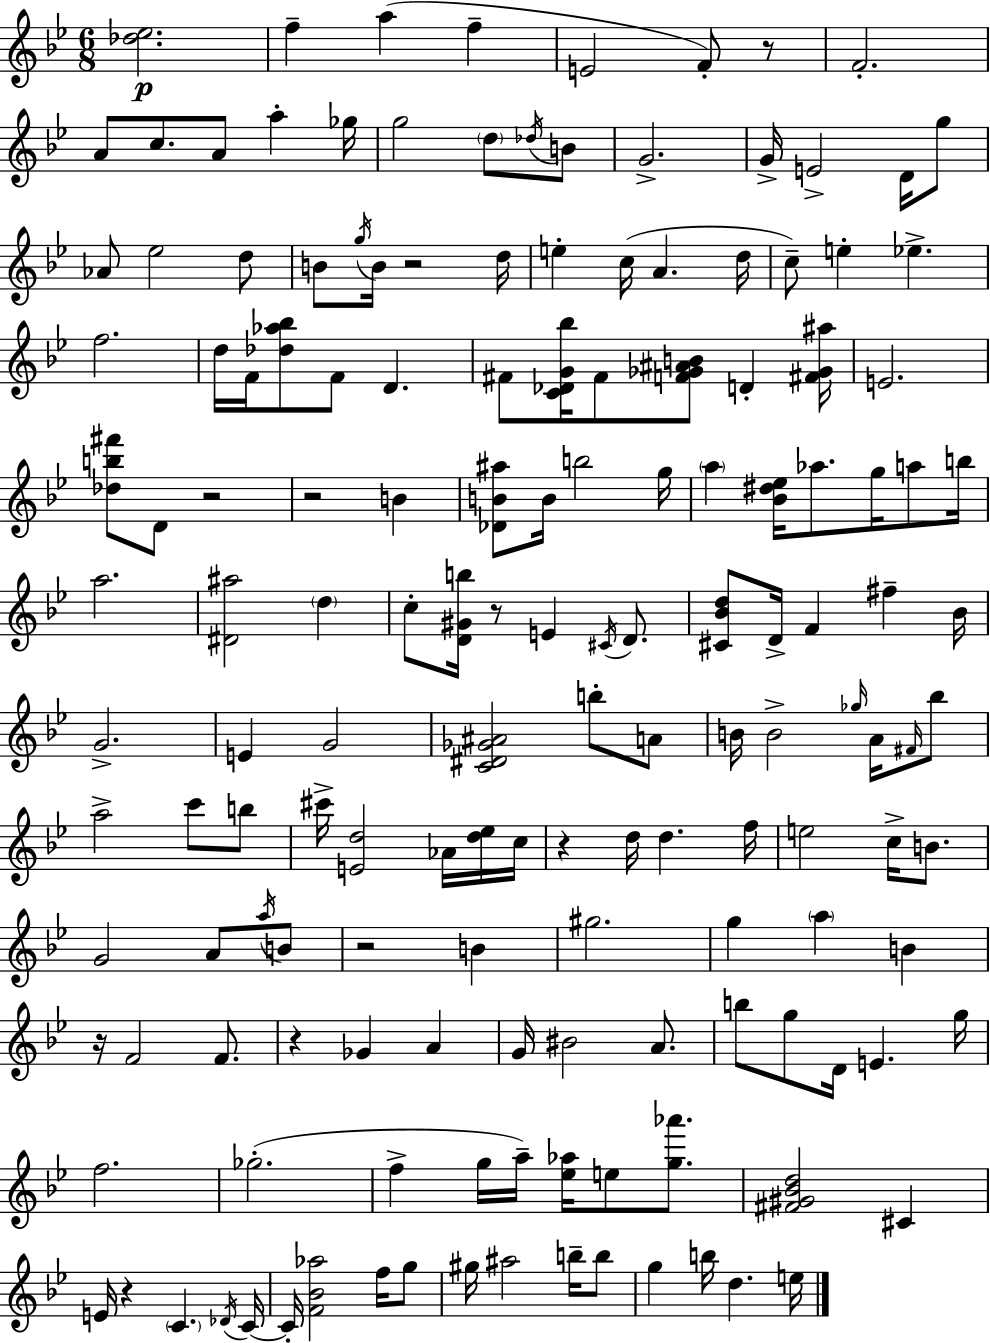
X:1
T:
M:6/8
L:1/8
K:Gm
!p![_de]6 | !tenuto!f2 (a2 !tenuto!f2 | =E4 .F) z | .F6 |
A c3/2 A .a2 _g/2 | g4 d {/_d/2} =B | !accent!G6 | !accent!G/2 !accent!=E4 D/2 g |
_A e4 d | =B {/g/2} =B/2 z4 d/2 | .=e2 (c/2 A3 d/2 | !tenuto!c) .=e2 !accent!_e3 |
f6 | d/2 F/2 [_d_ab] F =D3 | ^F [C_DGb]/2 ^F [=F_G^A=B] .=D2 [^F_G^a]/2 | =E6 |
[_d=b^f'] =D z4 | z4 =B2 | [_D=B^a] =B/2 =b4 g/2 | a2 [B^de]/2 _a3/2 g/2 =a =b/2 |
a6 | [^D^a]4 =d2 | .c [D^G=b]/2 z =E2 {/^C/2} D3/2 | [^CBd] !accent!D/2 F2 !tenuto!^f2 B/2 |
!accent!G6 | =E2 G4 | [C^D_G^A]4 .=b =A | =B/2 !accent!=B4 {_g/2} A/2 {^F/2} _b |
!accent!a4 c' =b | !accent!^c'/2 [=Ed]4 _A/2 [d_e]/2 =c/2 | z2 d/2 d3 f/2 | =e4 !accent!c/2 =B3/2 |
G4 A {/a/2} =B | z4 =B2 | ^g6 | g2 a2 =B2 |
z/2 F4 F3/2 | z2 _G2 A2 | G/2 ^B4 A3/2 | =b g D/2 =E3 g/2 |
f6 | (._g6 | !accent!f2 g/2 !tenuto!a/2) [e_a]/2 =e [g_a']3/2 | [^F^GBd]4 ^C2 |
=E/2 z2 C3 {/_D/2} C/2- | .C/2 [FB_a]4 f/2 g | ^g/2 ^a4 !tenuto!=b/2 =b | g2 =b/2 d3 =e/2 |]